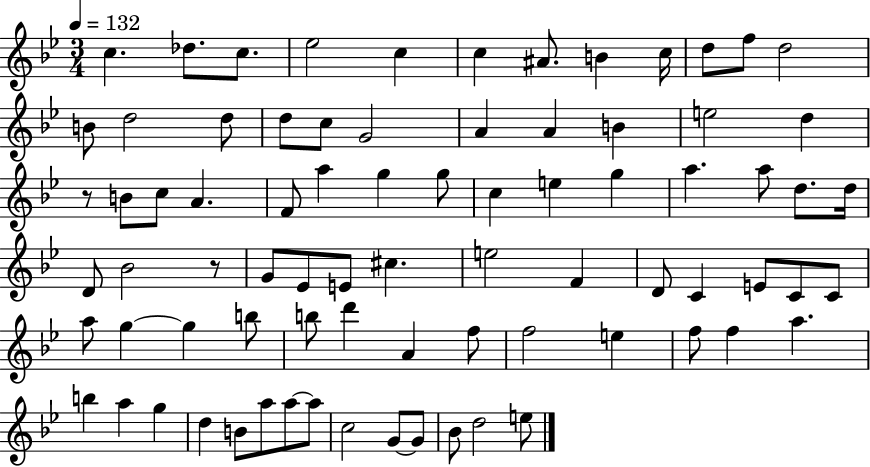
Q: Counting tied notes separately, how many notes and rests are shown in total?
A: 79